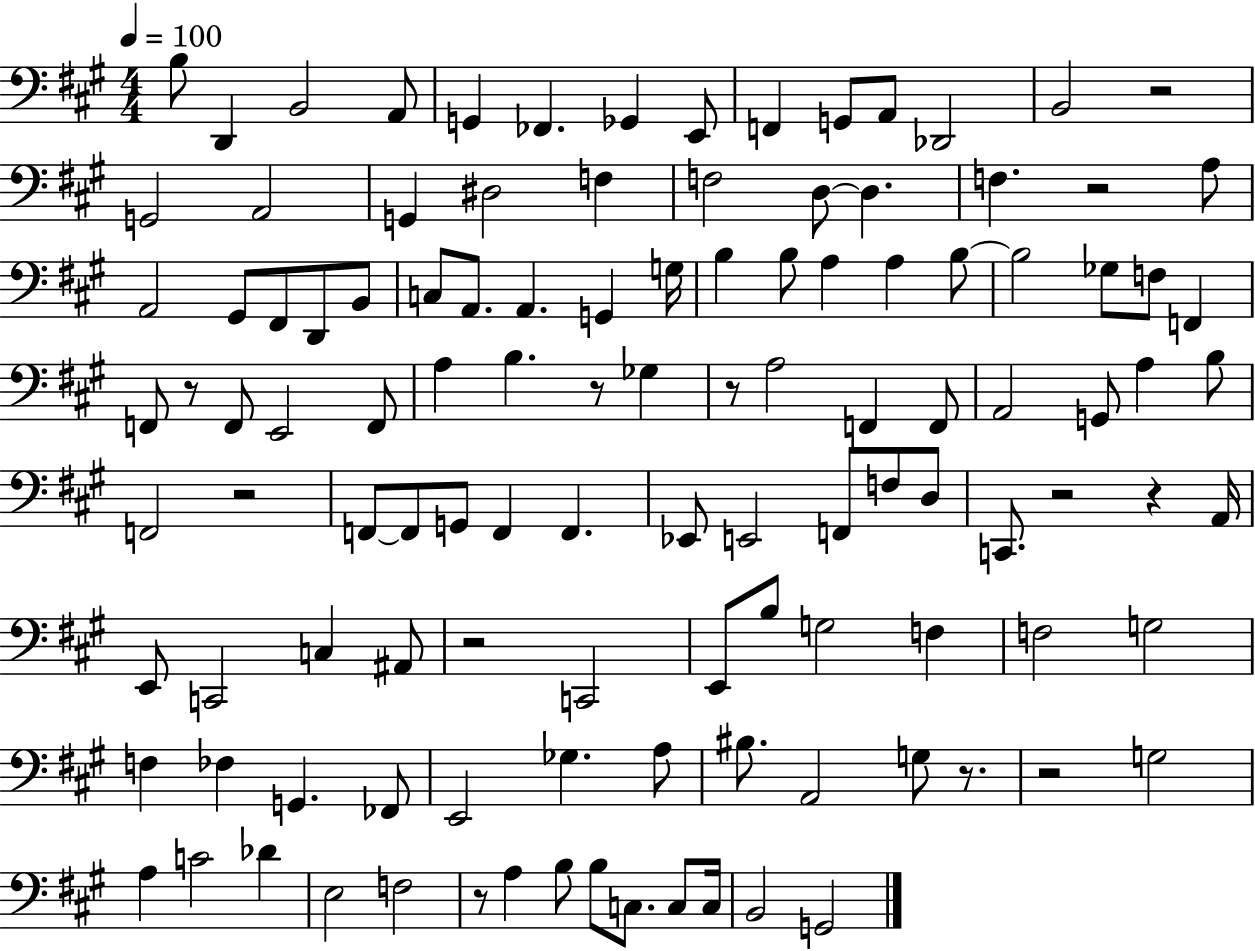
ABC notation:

X:1
T:
M:4/4
L:1/8
Q:1/4=100
K:A clef=bass
B, D,,2 B,,4 A,, | =G,,2 _F,,3 _G,,2 E,, | =F,,2 =G,, A,, _D,,4 | B,,4 z4 |
=G,,4 A,,4 | =G,,2 ^D,4 =F,2 | =F,4 D,- D,3 | =F,3 z4 A, |
A,,4 G,, F,, D,, B,, | =C, A,,3/2 A,,3 =G,,2 =G,/2 | B,2 B, A,2 A,2 B,- | B,4 _G, =F, =F,,2 |
=F,, z =F,, E,,4 =F,, | A,2 B,3 z _G,2 | z A,4 =F,,2 =F,, | A,,4 =G,, A,2 B, |
=F,,4 z4 | =F,,- =F,, =G,, =F,,2 =F,,3 | _E,, =E,,4 =F,, =F, D, | =C,,3/2 z4 z2 A,,/2 |
E,, =C,,4 =C,2 ^A,, | z4 =C,,4 | E,, B, =G,4 =F,2 | =F,4 =G,4 |
=F,2 _F,2 =G,,3 _F,, | E,,4 _G,3 A, | ^B,3/2 A,,4 =G, z3/2 | z4 =G,4 |
A,2 =C4 _D2 | E,4 =F,4 | z A,2 B, B, =C,3/2 =C, =C,/2 | B,,4 =G,,4 |]